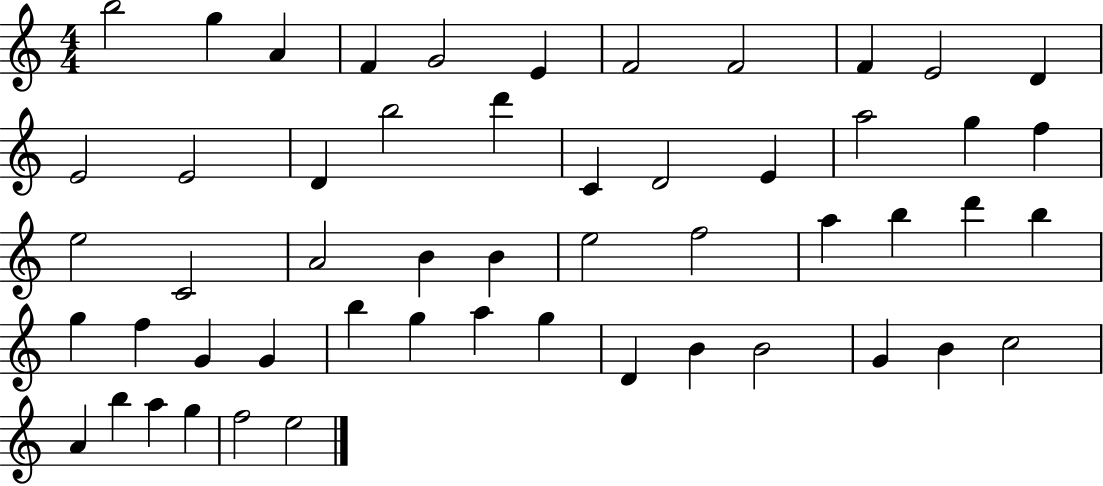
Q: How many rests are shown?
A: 0